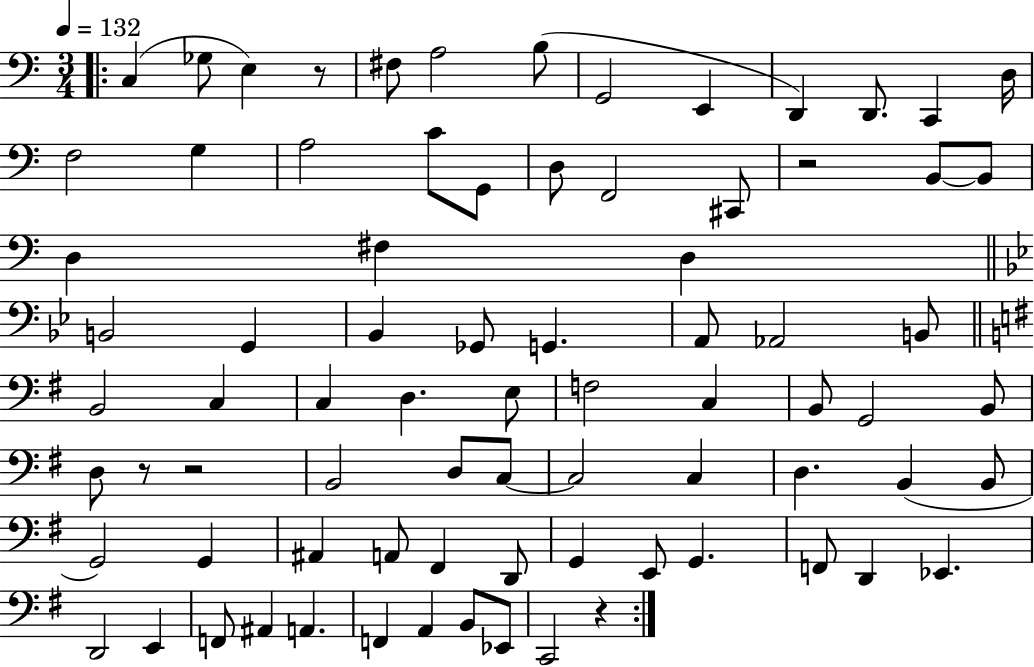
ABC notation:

X:1
T:
M:3/4
L:1/8
Q:1/4=132
K:C clef=bass
|: (C,2 _G, E,2) z | ^F, A,4 (B, | G,,4 E,,2 | D,,2) D,,3/2 C,,2 D,/2 |
F,4 G,2 | A,4 C G,, | D, F,,4 ^C,, | z4 B,,- B,, |
D,2 ^F,2 D,2 ||
K:Bb clef=bass
=B,,4 G,,2 | B,,2 _G,, =G,,3 | A,, _A,,4 =B,, ||
K:G clef=bass
B,,4 C,2 | C,2 D,3 E, | =F,4 C,2 | B,, G,,4 B,, |
D, z z4 | B,,4 D, C,- | C,4 C,2 | D,3 (B,,2 B,, |
G,,4) G,,2 | ^A,,2 =A,, F,,2 D,, | G,,2 E,, G,,3 | =F,, D,,2 _E,,3 |
D,,4 E,,2 | =F,, ^A,,2 =A,,3 | =F,,2 A,,2 B,, _E,, | C,,4 z2 :|